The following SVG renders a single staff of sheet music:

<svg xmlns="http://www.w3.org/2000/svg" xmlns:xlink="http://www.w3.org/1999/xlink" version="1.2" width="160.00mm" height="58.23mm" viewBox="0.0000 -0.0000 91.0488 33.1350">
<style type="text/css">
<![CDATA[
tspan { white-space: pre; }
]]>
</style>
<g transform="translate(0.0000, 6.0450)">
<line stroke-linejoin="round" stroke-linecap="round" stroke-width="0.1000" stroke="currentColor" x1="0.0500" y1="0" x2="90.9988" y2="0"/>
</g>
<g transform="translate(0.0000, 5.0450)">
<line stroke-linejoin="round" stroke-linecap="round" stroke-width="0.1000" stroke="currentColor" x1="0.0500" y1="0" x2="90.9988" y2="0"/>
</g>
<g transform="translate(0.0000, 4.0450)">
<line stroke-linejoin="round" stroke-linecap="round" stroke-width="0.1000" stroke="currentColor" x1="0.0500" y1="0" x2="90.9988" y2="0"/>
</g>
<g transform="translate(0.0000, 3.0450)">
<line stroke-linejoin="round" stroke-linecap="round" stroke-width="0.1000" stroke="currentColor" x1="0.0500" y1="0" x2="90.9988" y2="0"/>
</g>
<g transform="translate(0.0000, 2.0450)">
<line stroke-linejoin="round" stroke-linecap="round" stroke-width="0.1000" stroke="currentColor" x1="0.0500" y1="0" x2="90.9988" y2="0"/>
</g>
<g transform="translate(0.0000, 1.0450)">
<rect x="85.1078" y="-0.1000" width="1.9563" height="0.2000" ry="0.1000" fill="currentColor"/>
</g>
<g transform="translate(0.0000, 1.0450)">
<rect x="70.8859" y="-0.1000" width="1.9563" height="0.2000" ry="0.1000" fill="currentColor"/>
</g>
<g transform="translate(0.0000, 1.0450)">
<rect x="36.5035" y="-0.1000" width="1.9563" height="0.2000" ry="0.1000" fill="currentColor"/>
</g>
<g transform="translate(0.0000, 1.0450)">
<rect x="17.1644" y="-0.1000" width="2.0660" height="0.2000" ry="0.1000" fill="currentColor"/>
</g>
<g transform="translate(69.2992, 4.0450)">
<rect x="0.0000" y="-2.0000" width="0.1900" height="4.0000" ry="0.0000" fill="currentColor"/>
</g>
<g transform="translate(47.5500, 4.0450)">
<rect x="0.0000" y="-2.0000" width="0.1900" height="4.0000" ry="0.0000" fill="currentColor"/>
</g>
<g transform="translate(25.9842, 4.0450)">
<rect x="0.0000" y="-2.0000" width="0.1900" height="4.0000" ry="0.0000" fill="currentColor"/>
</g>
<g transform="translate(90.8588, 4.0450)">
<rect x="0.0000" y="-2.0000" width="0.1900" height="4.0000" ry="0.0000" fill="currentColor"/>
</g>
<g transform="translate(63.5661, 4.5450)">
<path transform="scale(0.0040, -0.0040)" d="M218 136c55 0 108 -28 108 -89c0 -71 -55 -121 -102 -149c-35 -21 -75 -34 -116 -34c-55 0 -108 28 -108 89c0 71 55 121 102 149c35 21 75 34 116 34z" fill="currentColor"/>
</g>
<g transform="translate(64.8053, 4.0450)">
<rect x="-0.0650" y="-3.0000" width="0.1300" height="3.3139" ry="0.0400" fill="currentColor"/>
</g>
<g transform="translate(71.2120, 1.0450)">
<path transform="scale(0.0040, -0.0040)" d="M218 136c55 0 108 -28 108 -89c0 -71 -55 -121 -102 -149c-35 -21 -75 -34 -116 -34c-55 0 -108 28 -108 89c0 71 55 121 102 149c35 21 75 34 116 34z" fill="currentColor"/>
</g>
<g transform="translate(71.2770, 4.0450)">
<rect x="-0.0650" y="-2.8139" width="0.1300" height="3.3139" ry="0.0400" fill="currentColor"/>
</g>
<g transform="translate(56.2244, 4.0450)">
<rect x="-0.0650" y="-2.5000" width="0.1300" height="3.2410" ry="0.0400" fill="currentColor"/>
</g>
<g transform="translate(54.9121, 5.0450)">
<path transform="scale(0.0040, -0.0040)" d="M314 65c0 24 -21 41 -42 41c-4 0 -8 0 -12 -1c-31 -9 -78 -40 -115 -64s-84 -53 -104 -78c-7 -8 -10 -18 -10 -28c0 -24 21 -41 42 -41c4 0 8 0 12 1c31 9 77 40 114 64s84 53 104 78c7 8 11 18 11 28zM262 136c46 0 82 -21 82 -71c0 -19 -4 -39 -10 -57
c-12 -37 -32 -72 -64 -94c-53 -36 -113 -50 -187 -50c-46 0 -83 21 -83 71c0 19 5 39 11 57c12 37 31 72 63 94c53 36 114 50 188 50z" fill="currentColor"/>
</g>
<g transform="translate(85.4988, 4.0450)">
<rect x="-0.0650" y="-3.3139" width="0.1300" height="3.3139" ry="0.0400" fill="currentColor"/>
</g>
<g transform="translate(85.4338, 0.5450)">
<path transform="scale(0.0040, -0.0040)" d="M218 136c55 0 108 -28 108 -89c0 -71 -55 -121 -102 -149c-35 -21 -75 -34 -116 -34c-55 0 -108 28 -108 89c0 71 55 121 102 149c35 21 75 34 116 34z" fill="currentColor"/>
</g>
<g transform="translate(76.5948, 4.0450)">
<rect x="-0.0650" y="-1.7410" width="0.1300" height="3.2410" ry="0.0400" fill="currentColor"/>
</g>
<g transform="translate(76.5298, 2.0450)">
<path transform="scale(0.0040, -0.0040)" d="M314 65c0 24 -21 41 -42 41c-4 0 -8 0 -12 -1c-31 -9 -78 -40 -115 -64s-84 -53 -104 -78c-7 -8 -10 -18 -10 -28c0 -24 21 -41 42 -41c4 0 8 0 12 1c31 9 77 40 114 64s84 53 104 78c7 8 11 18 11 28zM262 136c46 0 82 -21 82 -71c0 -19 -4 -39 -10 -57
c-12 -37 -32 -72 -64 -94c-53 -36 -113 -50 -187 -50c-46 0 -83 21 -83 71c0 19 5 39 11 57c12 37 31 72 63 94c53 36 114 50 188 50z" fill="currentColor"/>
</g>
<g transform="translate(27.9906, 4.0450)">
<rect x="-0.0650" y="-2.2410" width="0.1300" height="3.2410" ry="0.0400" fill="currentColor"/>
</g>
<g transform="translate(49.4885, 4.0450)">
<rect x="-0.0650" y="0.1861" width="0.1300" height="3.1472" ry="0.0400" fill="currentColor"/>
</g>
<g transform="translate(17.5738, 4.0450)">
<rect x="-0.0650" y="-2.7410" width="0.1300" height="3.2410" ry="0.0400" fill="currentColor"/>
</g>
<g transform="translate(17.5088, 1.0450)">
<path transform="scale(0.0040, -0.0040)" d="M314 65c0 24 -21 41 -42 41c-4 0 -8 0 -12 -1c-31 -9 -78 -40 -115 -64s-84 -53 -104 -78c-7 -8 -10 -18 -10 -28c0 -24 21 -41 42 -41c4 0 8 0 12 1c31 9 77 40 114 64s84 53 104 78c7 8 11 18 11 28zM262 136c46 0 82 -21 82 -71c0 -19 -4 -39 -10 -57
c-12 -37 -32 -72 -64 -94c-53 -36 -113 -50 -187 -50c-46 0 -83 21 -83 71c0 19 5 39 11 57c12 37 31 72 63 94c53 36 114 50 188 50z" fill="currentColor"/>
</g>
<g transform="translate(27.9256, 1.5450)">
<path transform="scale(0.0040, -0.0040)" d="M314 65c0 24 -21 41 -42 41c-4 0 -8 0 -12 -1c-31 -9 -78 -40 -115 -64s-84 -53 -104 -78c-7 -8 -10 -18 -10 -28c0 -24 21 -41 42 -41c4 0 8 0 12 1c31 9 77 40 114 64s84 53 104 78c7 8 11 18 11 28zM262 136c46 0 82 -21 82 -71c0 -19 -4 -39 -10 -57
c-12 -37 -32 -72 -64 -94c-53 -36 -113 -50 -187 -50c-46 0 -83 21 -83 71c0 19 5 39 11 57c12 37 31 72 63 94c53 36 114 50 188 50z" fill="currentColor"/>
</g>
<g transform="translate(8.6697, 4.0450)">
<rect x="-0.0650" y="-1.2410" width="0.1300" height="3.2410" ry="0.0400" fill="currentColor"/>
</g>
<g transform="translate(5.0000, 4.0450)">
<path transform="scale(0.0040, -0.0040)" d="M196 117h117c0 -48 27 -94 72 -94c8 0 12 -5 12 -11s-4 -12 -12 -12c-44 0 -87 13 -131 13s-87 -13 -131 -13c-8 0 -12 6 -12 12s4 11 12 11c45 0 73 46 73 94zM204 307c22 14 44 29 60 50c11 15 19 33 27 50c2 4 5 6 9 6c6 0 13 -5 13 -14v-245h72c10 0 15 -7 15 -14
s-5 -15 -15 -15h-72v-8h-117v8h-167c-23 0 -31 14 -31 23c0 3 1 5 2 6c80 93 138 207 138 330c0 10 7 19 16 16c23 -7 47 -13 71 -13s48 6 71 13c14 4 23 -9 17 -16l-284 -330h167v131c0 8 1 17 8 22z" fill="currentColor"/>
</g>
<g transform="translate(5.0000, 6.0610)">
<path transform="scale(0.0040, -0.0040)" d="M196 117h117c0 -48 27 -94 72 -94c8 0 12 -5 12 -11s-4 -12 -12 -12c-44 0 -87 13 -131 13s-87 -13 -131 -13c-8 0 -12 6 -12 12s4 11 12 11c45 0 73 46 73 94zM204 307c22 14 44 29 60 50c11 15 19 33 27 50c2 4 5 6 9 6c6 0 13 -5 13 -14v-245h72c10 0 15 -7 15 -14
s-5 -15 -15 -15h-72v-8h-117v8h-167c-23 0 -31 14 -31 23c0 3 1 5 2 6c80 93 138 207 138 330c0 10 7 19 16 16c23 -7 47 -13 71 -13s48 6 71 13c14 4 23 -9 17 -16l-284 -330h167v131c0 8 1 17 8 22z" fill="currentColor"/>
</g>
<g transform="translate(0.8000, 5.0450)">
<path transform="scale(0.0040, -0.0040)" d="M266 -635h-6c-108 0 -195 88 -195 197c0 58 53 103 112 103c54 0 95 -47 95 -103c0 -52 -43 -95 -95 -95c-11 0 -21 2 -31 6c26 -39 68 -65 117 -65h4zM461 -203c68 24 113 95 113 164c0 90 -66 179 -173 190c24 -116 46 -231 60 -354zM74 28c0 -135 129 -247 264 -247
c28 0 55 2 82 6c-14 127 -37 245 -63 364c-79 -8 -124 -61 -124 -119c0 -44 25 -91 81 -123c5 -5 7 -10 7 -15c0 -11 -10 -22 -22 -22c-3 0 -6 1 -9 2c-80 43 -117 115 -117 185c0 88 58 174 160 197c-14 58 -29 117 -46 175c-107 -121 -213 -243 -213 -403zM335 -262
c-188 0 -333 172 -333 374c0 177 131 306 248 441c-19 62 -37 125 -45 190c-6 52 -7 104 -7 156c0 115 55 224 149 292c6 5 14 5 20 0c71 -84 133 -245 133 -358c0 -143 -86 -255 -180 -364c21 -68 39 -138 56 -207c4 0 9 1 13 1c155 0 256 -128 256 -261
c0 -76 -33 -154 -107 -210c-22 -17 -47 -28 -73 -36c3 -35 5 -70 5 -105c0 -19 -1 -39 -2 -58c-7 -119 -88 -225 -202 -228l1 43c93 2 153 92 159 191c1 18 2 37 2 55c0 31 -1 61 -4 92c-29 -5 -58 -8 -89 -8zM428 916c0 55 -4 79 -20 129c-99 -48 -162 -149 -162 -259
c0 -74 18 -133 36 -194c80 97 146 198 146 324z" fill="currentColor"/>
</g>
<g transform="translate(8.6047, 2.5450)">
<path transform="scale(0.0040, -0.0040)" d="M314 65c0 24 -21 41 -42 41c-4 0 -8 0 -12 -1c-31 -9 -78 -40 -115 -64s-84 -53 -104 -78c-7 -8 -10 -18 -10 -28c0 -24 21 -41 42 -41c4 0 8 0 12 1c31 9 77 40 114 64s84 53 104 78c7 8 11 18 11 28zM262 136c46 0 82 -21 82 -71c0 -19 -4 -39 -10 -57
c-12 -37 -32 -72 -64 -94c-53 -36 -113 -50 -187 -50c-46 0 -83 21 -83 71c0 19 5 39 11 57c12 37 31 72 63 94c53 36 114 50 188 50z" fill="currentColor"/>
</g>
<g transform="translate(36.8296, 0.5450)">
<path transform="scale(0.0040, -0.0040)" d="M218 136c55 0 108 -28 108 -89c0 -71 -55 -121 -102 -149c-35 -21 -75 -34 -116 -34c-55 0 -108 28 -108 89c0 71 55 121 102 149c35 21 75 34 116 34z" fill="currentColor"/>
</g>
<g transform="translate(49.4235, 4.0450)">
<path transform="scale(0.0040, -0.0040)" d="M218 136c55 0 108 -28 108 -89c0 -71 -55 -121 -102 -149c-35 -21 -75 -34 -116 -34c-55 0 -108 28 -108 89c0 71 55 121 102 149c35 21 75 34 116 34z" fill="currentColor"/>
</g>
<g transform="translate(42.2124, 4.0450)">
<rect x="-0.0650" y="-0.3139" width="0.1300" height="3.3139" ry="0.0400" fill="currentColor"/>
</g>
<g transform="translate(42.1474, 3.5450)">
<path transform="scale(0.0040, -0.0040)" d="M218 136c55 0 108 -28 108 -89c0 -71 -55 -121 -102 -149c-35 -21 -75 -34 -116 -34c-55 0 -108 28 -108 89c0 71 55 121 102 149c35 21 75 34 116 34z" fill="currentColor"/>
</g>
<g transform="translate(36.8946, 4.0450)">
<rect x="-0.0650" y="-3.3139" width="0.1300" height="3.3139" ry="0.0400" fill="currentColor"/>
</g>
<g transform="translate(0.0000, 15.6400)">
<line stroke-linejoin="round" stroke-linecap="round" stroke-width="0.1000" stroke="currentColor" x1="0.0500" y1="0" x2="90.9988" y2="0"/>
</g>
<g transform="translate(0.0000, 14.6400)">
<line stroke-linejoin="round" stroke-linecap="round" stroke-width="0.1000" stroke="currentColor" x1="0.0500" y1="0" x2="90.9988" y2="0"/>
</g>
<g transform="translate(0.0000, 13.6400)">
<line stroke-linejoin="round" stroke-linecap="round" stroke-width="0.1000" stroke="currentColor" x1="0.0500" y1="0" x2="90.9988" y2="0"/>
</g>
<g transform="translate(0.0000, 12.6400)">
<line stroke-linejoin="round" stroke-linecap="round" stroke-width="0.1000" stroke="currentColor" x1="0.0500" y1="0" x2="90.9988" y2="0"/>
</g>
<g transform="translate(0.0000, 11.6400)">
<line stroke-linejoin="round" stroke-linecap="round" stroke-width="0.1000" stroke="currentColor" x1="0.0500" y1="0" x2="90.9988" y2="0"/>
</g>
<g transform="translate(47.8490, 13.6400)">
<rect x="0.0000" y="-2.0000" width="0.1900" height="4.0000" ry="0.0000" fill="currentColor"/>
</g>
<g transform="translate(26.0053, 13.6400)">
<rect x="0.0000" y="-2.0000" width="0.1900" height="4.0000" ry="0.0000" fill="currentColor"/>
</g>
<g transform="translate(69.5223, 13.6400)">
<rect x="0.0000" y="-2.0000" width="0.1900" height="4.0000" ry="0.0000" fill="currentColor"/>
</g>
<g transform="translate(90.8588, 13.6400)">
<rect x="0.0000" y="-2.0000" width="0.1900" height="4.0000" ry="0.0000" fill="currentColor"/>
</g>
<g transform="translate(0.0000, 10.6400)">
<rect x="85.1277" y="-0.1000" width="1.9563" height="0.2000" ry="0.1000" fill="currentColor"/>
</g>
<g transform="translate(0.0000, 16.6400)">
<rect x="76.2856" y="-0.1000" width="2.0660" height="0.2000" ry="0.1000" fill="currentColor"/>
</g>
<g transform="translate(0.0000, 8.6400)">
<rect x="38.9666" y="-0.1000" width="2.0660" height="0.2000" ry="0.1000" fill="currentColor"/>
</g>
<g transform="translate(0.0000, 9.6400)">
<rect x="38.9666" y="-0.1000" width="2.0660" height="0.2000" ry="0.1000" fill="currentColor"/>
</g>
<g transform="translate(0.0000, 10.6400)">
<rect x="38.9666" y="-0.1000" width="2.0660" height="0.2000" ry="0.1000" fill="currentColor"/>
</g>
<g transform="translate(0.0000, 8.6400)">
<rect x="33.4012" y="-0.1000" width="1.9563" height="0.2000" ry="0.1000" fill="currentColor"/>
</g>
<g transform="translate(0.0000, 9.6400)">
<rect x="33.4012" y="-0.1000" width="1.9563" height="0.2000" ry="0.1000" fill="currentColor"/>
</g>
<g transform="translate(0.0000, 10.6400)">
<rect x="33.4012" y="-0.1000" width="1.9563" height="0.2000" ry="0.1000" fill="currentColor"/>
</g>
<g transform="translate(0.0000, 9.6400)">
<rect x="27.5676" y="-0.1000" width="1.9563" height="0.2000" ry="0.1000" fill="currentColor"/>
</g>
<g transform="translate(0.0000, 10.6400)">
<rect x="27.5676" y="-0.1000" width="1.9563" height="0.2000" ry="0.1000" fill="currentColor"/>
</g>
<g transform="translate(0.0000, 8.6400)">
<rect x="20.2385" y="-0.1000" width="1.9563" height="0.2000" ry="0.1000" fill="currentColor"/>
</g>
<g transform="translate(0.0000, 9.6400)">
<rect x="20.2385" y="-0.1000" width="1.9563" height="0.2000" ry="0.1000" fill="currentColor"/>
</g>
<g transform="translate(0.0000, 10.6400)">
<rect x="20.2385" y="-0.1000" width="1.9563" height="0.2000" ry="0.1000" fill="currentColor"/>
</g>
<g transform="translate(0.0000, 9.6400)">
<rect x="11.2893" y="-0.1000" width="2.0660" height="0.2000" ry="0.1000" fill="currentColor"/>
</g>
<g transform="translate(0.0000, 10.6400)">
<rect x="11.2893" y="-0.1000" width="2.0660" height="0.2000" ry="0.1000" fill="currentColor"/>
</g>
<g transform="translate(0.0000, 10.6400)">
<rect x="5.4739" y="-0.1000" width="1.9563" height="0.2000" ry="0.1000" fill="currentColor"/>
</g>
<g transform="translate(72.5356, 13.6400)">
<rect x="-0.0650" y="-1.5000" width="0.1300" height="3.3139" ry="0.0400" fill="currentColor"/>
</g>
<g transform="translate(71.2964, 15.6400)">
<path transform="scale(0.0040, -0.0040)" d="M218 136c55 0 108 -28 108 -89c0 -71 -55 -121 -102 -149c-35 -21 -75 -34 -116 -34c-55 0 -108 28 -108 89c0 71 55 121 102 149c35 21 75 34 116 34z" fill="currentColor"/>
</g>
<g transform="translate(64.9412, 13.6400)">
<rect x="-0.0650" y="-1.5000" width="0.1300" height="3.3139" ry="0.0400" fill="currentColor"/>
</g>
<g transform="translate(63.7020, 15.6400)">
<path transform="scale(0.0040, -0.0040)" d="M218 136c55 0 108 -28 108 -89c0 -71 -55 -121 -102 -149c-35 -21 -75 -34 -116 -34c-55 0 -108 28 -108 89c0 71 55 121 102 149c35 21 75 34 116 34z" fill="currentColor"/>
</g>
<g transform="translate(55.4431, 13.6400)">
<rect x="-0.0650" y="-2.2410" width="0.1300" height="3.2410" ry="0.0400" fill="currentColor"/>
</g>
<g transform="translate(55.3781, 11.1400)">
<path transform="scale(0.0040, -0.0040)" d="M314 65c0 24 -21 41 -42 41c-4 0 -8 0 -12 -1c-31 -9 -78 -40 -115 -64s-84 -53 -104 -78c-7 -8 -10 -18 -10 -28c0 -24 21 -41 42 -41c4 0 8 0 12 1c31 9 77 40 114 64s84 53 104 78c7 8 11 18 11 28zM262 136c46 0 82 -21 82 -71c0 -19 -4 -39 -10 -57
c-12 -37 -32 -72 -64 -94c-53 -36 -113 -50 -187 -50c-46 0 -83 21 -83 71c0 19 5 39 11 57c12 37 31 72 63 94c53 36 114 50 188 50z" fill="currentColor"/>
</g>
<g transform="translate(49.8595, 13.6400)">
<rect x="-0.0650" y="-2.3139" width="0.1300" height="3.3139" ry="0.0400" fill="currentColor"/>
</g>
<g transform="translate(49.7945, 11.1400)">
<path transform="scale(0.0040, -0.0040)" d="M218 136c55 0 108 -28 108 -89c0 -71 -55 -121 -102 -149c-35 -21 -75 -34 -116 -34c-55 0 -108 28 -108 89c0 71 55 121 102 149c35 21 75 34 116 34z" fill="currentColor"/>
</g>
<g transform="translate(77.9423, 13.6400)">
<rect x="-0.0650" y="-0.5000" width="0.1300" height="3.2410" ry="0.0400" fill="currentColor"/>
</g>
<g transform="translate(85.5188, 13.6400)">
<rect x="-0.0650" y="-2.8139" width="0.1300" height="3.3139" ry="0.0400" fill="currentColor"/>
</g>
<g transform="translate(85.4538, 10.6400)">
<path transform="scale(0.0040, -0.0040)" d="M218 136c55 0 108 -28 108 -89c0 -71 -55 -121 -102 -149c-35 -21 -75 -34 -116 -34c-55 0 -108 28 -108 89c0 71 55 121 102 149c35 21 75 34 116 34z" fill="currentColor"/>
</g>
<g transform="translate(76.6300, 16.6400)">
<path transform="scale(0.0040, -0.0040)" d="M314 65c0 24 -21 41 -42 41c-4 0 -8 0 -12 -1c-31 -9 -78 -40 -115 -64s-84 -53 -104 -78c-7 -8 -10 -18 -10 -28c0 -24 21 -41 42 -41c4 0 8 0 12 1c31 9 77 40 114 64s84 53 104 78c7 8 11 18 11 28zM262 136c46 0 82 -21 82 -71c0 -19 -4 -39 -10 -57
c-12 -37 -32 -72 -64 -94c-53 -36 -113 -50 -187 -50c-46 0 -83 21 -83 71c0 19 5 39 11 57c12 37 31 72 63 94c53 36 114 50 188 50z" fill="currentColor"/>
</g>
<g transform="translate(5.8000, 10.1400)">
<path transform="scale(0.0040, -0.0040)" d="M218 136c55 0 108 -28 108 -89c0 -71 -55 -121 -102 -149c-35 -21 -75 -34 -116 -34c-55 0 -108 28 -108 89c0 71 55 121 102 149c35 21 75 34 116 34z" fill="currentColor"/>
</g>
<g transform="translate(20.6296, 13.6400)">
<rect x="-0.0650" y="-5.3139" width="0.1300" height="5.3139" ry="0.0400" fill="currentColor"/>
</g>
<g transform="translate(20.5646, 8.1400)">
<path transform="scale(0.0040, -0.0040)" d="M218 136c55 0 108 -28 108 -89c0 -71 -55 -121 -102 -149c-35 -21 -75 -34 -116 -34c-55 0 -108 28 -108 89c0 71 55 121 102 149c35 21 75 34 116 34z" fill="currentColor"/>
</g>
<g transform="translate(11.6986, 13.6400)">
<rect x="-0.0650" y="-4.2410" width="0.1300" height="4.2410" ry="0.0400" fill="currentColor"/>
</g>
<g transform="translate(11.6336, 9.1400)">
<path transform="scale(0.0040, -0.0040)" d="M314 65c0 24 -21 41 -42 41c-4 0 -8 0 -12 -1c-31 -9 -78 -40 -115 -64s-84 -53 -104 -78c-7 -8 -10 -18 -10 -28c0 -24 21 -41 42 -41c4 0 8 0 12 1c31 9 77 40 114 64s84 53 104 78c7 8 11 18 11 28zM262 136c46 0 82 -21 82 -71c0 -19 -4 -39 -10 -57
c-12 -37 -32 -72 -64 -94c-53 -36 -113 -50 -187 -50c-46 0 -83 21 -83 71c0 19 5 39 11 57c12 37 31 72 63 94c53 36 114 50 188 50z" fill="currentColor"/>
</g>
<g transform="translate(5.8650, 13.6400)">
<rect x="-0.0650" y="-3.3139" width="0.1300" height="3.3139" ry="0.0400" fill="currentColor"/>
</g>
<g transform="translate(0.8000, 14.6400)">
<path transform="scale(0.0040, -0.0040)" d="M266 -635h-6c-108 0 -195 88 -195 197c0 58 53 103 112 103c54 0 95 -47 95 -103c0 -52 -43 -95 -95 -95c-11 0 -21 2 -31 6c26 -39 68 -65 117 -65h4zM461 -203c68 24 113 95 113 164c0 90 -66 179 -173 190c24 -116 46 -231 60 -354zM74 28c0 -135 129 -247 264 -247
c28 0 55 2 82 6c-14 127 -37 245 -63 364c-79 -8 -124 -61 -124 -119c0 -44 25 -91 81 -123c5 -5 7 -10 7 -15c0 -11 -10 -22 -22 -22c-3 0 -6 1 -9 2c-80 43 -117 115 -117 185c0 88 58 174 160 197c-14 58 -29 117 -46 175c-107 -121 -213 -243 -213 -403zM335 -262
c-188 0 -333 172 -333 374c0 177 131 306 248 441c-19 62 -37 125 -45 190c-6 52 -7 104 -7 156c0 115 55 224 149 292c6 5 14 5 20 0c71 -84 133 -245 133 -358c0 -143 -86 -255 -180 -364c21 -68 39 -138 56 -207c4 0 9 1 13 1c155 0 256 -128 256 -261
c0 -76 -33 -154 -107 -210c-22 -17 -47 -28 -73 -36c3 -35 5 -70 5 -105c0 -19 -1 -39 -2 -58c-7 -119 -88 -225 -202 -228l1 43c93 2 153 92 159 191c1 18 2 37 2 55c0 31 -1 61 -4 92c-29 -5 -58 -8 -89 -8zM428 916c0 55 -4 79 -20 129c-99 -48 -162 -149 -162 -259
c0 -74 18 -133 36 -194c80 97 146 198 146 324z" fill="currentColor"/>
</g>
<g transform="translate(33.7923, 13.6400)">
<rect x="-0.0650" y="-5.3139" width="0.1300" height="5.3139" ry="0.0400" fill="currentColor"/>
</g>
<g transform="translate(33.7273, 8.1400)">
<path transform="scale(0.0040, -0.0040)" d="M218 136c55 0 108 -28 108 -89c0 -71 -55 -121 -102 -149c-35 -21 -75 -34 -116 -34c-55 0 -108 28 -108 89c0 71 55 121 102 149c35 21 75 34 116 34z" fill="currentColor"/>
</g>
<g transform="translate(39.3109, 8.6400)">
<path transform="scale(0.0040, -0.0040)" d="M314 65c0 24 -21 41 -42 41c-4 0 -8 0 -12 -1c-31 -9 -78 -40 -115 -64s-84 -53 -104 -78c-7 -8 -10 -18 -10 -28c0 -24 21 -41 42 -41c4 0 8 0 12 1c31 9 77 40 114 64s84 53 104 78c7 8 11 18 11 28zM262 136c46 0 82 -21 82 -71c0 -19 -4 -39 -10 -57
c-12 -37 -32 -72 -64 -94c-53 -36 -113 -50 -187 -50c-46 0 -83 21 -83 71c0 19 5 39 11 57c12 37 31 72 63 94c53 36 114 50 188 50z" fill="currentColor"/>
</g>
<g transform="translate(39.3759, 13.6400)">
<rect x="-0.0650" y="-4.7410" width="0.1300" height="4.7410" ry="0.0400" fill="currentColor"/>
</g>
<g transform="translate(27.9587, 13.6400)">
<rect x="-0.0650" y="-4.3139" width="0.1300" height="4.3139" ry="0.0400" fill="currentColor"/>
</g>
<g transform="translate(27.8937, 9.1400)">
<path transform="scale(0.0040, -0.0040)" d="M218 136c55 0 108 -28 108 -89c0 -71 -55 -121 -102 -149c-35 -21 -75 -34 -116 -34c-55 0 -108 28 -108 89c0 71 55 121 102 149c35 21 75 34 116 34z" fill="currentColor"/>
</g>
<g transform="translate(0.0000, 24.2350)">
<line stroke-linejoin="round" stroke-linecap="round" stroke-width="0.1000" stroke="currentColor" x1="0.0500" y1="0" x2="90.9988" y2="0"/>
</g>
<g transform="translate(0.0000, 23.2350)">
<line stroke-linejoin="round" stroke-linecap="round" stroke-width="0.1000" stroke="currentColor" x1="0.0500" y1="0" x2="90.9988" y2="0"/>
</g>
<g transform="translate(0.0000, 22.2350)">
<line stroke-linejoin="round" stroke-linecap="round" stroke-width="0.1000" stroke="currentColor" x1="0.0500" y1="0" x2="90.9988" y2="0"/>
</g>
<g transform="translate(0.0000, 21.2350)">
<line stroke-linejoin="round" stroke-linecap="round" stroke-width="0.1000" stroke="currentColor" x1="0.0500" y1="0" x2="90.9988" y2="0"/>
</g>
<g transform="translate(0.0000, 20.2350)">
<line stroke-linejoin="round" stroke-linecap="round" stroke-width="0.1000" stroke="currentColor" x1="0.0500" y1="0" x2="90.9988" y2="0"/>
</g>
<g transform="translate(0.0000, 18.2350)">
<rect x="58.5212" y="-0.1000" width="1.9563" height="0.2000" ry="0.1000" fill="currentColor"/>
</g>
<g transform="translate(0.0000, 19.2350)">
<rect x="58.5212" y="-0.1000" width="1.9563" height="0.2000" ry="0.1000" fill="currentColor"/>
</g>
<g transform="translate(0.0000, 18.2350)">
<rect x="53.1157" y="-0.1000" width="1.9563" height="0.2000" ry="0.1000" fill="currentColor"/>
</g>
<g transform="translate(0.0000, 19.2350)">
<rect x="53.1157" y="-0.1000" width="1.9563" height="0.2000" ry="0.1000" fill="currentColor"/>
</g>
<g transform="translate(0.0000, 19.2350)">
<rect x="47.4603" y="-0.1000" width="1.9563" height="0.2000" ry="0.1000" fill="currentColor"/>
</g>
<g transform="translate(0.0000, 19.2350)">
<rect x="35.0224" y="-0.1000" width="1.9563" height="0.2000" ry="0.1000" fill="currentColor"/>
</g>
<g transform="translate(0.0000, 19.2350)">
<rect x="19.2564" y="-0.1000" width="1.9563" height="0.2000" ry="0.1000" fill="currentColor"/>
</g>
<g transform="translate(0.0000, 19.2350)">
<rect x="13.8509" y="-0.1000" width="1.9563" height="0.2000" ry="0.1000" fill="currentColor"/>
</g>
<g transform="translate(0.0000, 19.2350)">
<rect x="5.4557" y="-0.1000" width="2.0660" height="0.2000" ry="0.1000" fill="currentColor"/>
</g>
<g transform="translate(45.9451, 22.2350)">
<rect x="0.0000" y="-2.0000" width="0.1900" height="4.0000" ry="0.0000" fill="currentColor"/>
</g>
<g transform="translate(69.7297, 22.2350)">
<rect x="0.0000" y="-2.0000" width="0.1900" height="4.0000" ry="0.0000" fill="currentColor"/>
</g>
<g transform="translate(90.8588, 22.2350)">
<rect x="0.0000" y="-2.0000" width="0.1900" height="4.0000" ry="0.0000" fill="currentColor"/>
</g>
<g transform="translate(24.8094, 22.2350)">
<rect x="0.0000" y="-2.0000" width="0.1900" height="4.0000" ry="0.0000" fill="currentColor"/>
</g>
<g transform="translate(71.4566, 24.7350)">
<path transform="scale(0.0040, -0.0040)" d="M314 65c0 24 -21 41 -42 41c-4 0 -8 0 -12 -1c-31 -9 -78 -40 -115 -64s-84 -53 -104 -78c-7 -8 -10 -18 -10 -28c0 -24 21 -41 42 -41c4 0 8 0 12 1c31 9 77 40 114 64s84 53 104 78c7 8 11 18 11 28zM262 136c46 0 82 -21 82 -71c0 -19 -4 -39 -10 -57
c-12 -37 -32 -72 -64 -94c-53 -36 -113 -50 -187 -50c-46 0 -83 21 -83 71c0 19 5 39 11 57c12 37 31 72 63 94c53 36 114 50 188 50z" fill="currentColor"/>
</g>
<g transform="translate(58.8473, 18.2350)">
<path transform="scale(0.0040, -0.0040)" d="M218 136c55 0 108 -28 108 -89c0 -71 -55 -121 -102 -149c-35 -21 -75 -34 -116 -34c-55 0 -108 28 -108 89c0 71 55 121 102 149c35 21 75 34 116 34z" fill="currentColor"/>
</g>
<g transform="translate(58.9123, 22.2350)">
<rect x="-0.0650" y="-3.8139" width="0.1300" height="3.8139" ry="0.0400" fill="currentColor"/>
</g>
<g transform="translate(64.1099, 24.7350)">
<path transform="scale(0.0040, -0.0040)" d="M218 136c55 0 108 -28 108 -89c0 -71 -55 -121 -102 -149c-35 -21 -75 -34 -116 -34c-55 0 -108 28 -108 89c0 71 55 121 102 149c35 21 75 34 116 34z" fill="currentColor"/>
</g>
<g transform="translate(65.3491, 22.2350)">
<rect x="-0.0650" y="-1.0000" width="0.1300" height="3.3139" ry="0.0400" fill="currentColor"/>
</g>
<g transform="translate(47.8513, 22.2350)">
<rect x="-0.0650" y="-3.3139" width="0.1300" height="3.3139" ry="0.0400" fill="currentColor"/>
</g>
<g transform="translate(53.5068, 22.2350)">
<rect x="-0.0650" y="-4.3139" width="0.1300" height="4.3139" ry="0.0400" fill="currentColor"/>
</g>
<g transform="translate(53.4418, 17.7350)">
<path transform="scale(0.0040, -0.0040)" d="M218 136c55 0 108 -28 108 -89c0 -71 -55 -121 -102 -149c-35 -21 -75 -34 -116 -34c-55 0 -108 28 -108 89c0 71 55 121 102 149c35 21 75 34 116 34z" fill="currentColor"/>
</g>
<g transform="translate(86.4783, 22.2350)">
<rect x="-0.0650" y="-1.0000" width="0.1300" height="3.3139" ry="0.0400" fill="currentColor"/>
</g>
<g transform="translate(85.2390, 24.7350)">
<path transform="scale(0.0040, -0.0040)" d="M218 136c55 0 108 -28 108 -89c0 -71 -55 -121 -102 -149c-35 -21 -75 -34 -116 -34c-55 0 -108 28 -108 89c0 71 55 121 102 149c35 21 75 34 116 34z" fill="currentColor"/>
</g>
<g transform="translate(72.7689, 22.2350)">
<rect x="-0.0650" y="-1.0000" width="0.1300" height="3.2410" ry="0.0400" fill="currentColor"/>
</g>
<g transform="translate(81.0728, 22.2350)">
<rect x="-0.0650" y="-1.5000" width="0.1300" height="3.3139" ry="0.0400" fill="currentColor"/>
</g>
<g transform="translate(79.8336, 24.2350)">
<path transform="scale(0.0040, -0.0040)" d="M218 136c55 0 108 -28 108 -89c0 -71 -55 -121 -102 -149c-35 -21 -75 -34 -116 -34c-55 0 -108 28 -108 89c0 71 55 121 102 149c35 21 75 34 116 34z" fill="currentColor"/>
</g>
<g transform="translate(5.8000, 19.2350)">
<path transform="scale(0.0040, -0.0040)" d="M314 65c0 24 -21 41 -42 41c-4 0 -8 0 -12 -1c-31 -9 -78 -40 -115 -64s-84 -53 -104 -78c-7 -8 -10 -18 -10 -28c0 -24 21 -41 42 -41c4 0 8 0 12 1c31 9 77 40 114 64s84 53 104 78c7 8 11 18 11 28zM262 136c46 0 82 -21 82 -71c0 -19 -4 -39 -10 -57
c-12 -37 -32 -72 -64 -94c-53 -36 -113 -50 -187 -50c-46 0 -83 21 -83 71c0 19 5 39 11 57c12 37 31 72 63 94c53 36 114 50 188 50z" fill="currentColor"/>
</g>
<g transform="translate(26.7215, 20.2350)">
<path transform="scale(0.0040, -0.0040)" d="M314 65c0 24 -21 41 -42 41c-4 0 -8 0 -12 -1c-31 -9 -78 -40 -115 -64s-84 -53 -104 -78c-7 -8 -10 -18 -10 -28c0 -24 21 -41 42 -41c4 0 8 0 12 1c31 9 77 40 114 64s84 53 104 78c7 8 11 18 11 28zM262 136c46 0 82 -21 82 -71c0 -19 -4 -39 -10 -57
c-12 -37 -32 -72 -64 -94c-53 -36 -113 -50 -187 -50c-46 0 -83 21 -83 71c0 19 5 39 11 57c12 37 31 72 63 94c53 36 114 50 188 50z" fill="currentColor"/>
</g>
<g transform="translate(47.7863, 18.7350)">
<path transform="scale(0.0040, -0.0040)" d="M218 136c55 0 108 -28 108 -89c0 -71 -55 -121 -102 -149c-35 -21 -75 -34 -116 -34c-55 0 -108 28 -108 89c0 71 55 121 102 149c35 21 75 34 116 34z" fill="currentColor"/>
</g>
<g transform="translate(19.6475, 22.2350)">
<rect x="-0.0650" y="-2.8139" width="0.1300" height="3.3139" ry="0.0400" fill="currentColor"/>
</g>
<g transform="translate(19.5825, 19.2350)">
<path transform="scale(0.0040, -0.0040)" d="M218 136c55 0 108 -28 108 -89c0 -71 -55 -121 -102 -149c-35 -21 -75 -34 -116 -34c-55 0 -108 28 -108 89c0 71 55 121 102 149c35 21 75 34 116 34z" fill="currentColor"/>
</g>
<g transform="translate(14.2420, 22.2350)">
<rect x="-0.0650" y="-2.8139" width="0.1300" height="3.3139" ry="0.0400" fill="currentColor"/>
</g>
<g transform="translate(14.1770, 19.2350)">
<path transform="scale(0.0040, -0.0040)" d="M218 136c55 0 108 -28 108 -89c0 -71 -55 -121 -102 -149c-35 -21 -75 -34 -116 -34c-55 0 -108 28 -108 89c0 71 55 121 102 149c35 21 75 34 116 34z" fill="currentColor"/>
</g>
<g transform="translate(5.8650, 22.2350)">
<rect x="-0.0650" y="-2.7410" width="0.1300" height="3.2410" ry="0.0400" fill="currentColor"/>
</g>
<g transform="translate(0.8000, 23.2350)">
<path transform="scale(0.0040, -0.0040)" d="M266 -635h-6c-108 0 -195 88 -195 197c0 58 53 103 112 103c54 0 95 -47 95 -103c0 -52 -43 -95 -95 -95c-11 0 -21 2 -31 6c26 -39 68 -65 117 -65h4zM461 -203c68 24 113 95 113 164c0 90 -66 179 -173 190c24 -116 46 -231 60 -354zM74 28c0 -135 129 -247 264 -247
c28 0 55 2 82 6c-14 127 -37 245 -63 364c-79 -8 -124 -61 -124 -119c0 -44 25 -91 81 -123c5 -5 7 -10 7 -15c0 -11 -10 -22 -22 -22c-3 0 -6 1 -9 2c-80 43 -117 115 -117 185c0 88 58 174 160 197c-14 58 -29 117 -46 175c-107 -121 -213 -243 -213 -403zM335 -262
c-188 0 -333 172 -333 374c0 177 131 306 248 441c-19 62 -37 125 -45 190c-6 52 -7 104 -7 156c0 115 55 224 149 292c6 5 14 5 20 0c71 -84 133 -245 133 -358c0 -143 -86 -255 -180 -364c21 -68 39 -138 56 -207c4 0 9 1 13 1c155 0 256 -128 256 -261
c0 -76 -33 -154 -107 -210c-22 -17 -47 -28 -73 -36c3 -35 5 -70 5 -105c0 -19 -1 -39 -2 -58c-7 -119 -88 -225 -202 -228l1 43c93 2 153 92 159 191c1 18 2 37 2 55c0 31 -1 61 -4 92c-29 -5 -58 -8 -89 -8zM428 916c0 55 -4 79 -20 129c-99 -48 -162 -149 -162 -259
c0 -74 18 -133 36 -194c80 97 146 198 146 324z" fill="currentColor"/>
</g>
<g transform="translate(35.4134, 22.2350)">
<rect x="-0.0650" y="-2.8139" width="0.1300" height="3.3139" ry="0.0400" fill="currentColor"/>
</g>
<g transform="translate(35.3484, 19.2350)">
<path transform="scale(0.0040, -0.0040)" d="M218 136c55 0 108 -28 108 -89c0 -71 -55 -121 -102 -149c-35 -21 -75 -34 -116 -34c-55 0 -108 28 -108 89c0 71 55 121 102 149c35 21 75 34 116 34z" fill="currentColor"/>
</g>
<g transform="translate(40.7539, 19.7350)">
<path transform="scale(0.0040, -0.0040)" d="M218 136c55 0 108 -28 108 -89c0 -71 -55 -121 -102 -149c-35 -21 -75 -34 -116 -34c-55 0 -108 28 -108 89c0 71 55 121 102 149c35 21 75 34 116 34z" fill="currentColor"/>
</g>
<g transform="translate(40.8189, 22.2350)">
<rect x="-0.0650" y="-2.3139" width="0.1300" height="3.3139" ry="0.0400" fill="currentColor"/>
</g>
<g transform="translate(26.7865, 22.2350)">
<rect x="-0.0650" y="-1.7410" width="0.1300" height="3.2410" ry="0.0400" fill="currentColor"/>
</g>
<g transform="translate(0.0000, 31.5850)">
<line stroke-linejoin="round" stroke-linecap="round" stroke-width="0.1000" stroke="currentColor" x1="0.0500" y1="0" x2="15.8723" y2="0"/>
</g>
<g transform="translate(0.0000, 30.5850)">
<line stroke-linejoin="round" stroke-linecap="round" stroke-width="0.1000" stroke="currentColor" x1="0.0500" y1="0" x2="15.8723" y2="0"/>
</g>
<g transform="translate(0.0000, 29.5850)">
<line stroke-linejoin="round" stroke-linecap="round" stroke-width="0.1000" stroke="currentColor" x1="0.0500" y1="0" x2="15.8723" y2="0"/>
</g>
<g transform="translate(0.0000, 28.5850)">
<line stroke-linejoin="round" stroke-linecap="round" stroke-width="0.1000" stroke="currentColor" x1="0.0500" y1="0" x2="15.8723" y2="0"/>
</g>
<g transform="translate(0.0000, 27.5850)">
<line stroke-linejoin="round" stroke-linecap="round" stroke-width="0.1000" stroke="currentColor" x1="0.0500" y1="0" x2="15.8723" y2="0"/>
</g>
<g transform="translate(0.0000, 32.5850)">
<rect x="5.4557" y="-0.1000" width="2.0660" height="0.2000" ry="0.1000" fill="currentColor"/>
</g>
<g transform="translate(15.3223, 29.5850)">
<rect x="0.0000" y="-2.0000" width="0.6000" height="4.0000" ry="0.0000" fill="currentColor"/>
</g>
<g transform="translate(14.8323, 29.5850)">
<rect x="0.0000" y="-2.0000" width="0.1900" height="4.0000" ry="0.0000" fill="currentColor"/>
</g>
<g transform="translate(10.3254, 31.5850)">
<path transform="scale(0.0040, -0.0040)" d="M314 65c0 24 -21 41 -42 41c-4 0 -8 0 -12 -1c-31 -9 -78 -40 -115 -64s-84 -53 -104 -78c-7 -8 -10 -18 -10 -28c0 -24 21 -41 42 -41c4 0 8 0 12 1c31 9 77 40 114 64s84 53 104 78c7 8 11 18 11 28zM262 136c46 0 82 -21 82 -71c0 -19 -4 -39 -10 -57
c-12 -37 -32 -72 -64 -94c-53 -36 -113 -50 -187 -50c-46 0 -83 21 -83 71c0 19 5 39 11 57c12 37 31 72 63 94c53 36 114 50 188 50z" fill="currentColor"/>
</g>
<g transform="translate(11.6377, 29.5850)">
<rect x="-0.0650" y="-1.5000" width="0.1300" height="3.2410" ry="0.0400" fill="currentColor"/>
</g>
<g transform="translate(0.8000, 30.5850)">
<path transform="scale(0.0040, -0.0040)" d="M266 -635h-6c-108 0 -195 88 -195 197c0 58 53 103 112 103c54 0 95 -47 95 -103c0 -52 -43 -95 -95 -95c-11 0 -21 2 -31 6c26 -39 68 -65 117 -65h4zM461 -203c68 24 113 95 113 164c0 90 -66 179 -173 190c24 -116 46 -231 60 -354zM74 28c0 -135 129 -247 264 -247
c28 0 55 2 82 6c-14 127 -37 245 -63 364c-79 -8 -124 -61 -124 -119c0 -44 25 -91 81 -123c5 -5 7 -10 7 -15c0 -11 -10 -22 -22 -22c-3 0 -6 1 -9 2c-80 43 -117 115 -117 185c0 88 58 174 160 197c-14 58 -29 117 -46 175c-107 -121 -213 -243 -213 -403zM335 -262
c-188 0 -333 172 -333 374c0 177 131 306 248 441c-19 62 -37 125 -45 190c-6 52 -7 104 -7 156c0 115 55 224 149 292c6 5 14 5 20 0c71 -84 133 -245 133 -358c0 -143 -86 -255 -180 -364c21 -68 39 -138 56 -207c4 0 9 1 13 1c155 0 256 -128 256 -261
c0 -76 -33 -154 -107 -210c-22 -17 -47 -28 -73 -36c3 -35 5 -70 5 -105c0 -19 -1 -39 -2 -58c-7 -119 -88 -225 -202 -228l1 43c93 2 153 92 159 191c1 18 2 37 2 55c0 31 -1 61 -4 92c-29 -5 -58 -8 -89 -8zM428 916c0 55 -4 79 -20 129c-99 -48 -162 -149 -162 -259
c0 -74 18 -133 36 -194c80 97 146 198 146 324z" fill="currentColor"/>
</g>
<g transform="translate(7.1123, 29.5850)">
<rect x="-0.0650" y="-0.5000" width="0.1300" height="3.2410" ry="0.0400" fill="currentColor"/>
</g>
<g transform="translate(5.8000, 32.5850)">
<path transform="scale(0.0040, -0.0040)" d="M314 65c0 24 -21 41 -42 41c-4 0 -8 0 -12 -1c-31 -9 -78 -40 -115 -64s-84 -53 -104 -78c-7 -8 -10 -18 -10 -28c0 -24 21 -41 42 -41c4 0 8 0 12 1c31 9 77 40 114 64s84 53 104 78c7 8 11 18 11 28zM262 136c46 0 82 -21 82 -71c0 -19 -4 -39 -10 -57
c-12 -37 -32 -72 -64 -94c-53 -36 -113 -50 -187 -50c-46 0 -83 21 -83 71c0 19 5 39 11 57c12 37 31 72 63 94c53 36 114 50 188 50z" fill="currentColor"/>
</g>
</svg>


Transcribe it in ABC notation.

X:1
T:
M:4/4
L:1/8
K:C
e4 a4 | g4 b2 c2 | B2 G4 A2 | a2 f4 b2 |
b2 d'4 f'2 | d'2 f'2 e'4 | g2 g4 E2 | E2 C4 a2 |
a4 a2 a2 | f4 a2 g2 | b2 d'2 c'2 D2 | D4 E2 D2 |
C4 E4 |]